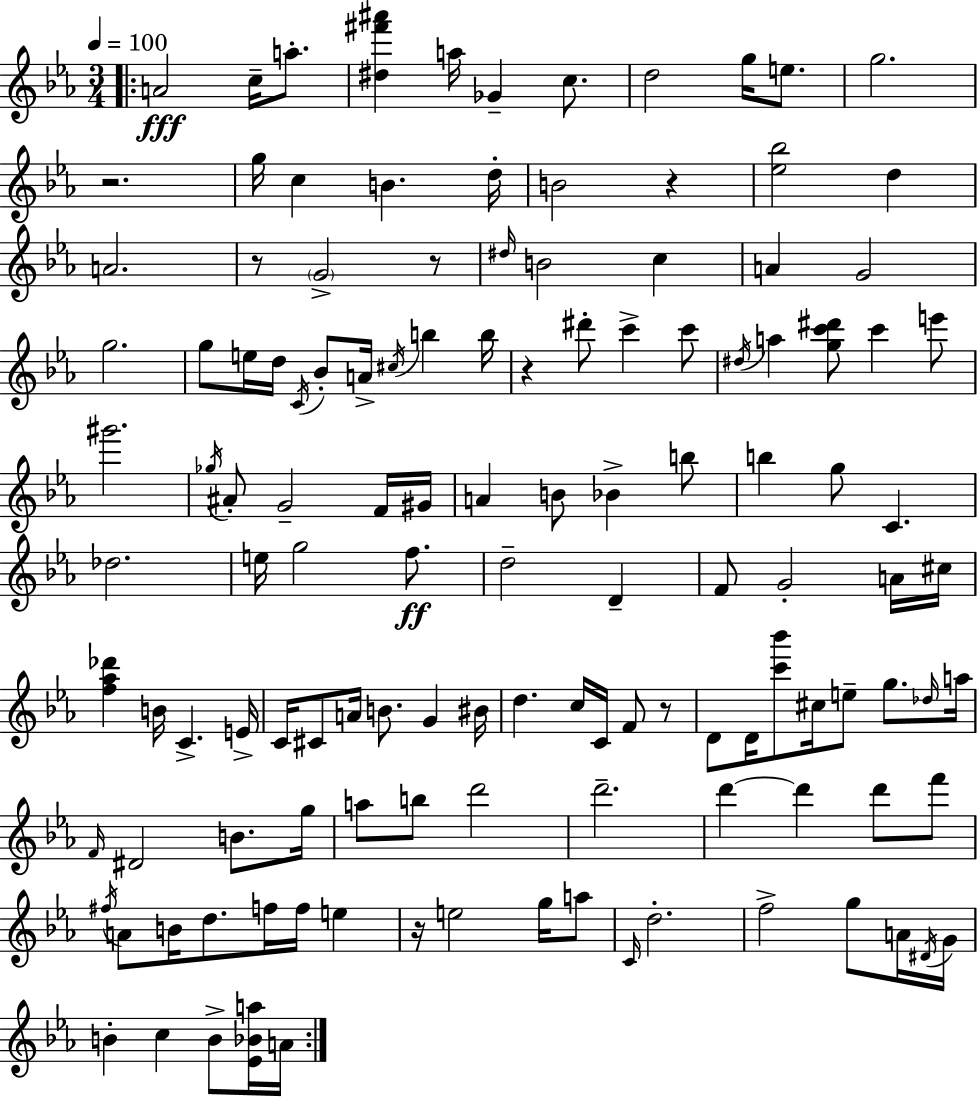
{
  \clef treble
  \numericTimeSignature
  \time 3/4
  \key ees \major
  \tempo 4 = 100
  \repeat volta 2 { \bar ".|:" a'2\fff c''16-- a''8.-. | <dis'' fis''' ais'''>4 a''16 ges'4-- c''8. | d''2 g''16 e''8. | g''2. | \break r2. | g''16 c''4 b'4. d''16-. | b'2 r4 | <ees'' bes''>2 d''4 | \break a'2. | r8 \parenthesize g'2-> r8 | \grace { dis''16 } b'2 c''4 | a'4 g'2 | \break g''2. | g''8 e''16 d''16 \acciaccatura { c'16 } bes'8-. a'16-> \acciaccatura { cis''16 } b''4 b''16 | r4 dis'''8-. c'''4-> c'''8 | \acciaccatura { dis''16 } a''4 <g'' c''' dis'''>8 c'''4 e'''8 | \break gis'''2. | \acciaccatura { ges''16 } ais'8-. g'2-- f'16 gis'16 | a'4 b'8 bes'4-> b''8 | b''4 g''8 c'4. | \break des''2. | e''16 g''2 f''8.\ff | d''2-- d'4-- | f'8 g'2-. a'16 cis''16 | \break <f'' aes'' des'''>4 b'16 c'4.-> e'16-> | c'16 cis'8 a'16 b'8. g'4 bis'16 | d''4. c''16 c'16 f'8 r8 | d'8 d'16 <c''' bes'''>8 cis''16 e''8-- g''8. \grace { des''16 } a''16 | \break \grace { f'16 } dis'2 b'8. g''16 | a''8 b''8 d'''2 | d'''2.-- | d'''4~ d'''4 d'''8 f'''8 | \break \acciaccatura { fis''16 } a'8 b'16 d''8. f''16 f''16 e''4 | r16 e''2 g''16 a''8 | \grace { c'16 } d''2.-. | f''2-> g''8 a'16 \acciaccatura { dis'16 } g'16 | \break b'4-. c''4 b'8-> <ees' bes' a''>16 a'16 | }
}